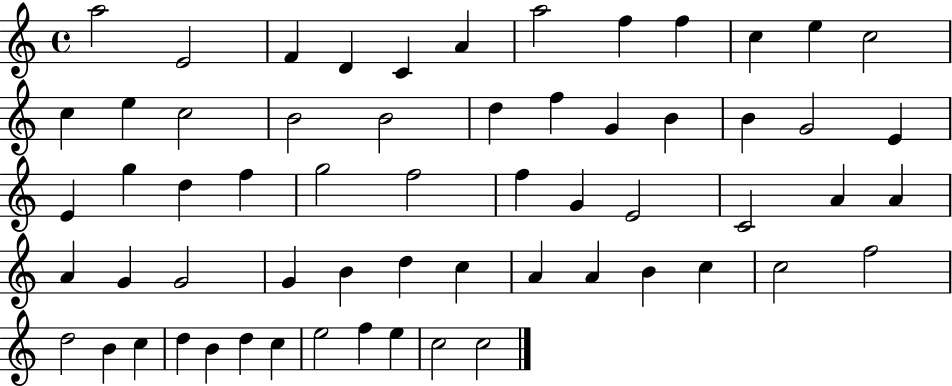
X:1
T:
M:C
L:1/8
K:C
a4 E4 | F2 D2 C2 A2 | a4 f2 f2 | c2 e2 c4 |
c2 e2 c4 | B4 B4 | d2 f2 G2 B2 | B2 G4 E2 |
E2 g2 d2 f2 | g4 f4 | f2 G2 E4 | C4 A2 A2 |
A2 G2 G4 | G2 B2 d2 c2 | A2 A2 B2 c2 | c4 f4 |
d4 B2 c2 | d2 B2 d2 c2 | e4 f2 e2 | c4 c4 |]